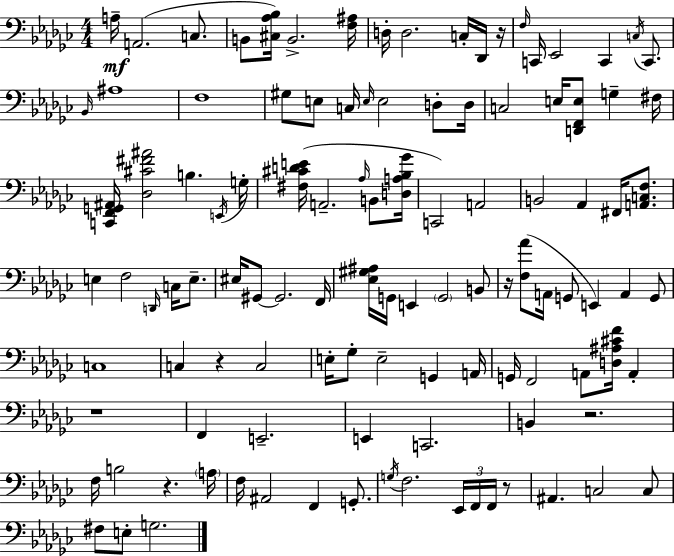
X:1
T:
M:4/4
L:1/8
K:Ebm clef=bass
!mf!!tenuto!=A,/2 (=A,,6 =C,3/2 | =B,, [^C,A,_B,]/2) !accent!=B,,6 [F,^A,]/2 | .=D,/2 =D,6 .=C,/2 _D,,/2 z/2 | {F,/2} =C,,/2 E,,4 =C,,2 {/=C,/2} =C,,3/2 |
{B,,/2} ^A,8 | F,8 | ^G, =E, =C,/2 {=E,/2} =E,4 .=D, =D,/2 | =C,4 =E,/2 [=D,,F,,=E,] !tenuto!=G,2 ^F,/2 |
[=C,,F,,=G,,^A,,]/2 [D,^C^F^A]4 =B,3 {/=E,,/2} .=G,/2 | ([^F,^C=D=E]/2 !tenuto!=A,,6 {_A,/2} =B,, [=D,=A,_B,G]/2 | =C,,4) =A,,4 | =B,,4 A,,2 ^F,,/2 [=A,,=C,=F,]3/2 |
=E,2 F,4 {=D,,/2} =C,/2 !tenuto!=E,3/2 | ^E,/2 ^G,,- ^G,,6 F,,/2 | [E,^G,^A,]/2 =G,,/2 =E,,2 =G,,4 =B,, | z/2 ([F,A] =A,,/2 =G,, =E,,2) =A,,2 =G,, |
=C,8 | =C,2 z2 =C,4 | .=E,/2 .G, !tenuto!=E,4 =G,,2 =A,,/2 | =G,,/2 F,,4 =A,, [=D,^A,^CF]/2 .=A,,2 |
z8 | F,,2 !tenuto!=E,,6 | =E,,2 =C,,6 | =B,,2 z6 |
F,/2 =B,4 z3 =A,/2 | F,/2 ^A,,4 F,,2 .=G,,3/2 | {/=G,/2} F,6 (3E,,/2 F,,/2 F,,/2 z | ^A,,3 =C,4 =C, |
^F, .=E, =G,6 |]